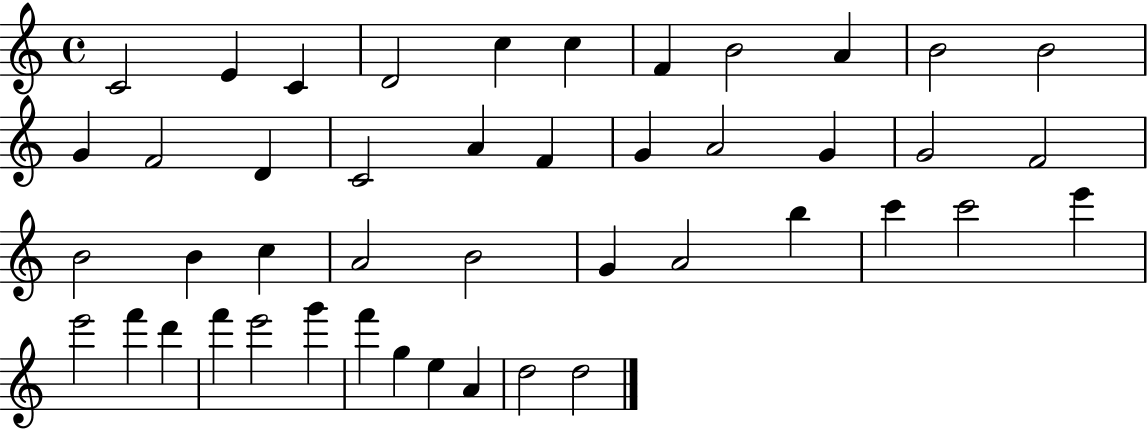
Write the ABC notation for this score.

X:1
T:
M:C
L:1/8
K:C
C4 E2 C2 | D4 c2 c2 | F2 B4 A2 | B4 B4 |
G2 F4 D2 | C4 A2 F2 | G2 A4 G2 | G4 F4 |
B4 B2 c2 | A4 B4 | G2 A4 b2 | c'2 c'4 e'2 |
e'4 f'2 d'2 | f'2 e'4 g'2 | f'2 g2 e2 A2 | d4 d4 |]